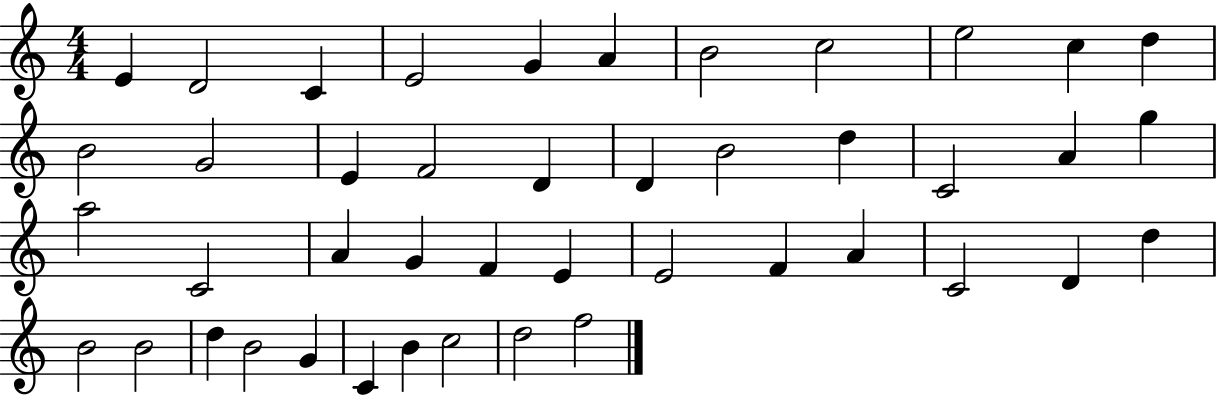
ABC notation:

X:1
T:
M:4/4
L:1/8
K:C
E2 D4 C2 | E4 G2 A2 | B4 c4 | e4 c2 d2 |
B4 G4 | E2 F4 D2 | D2 B4 d2 | C4 A2 g2 |
a4 C4 | A2 G2 F2 E2 | E4 F2 A2 | C4 D2 d2 |
B4 B4 | d2 B4 G2 | C2 B2 c4 | d4 f4 |]